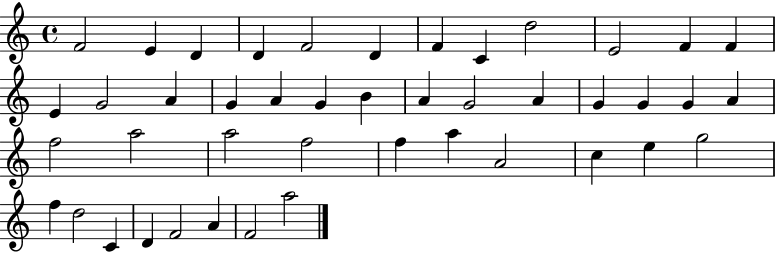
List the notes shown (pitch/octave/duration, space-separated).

F4/h E4/q D4/q D4/q F4/h D4/q F4/q C4/q D5/h E4/h F4/q F4/q E4/q G4/h A4/q G4/q A4/q G4/q B4/q A4/q G4/h A4/q G4/q G4/q G4/q A4/q F5/h A5/h A5/h F5/h F5/q A5/q A4/h C5/q E5/q G5/h F5/q D5/h C4/q D4/q F4/h A4/q F4/h A5/h